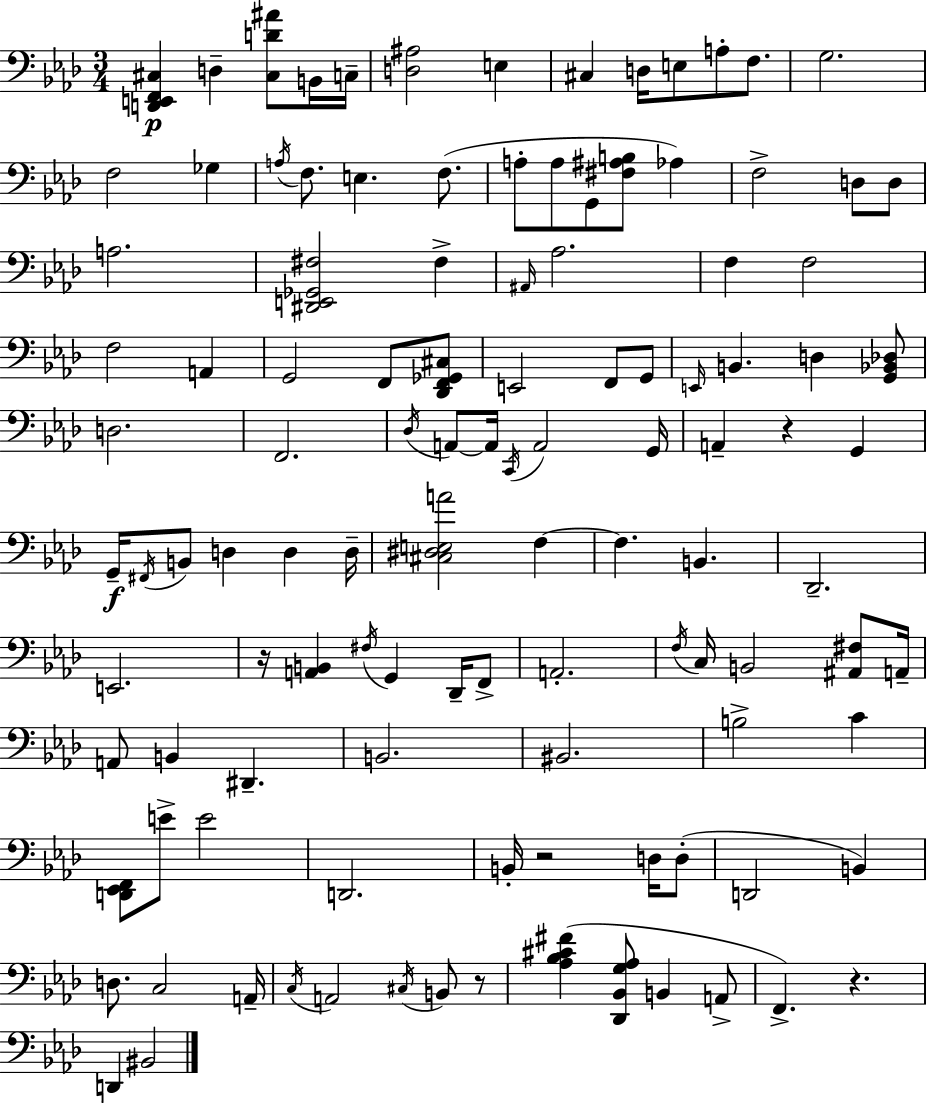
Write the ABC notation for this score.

X:1
T:
M:3/4
L:1/8
K:Ab clef=bass
!p![=D,,=E,,F,,^C,]2 !tenuto!=D,2 [^C,=D^A] =B,,/2 !tenuto!=C,/2 | [=D,^A,]4 =E,2 | ^C,2 =D,/2 =E, .=A, F,3/2 | G,6 |
F,4 _G,2 | {/=A,/2} F,3/2 =E,3 (F,3/2 | .=A, =A, G,, [^F,^A,=B,] _A,2) | !accent!F,4 =D, =D, |
=A,6 | [^D,,=E,,_G,,^F,]4 !accent!^F,2 | {^A,,/2} _A,6 | F,2 F,4 |
F,4 =A,,2 | G,,4 F,, [D,,F,,_G,,^C,] | =E,,4 F,, G,, | {=E,,/2} =B,,3 =D,2 [G,,_B,,_D,] |
=D,6 | F,,6 | {/D,/2} =A,,- =A,,/2 {/C,,/2} =A,,4 G,,/2 | !tenuto!=A,,2 z2 G,,2 |
!f!!tenuto!G,,/2 {/^F,,/2} =B,, =D,2 =D,2 !tenuto!=D,/2 | [^C,^D,=E,=A]4 F,2- | F,3 =B,,3 | !tenuto!D,,6 |
=E,,6 | z/2 [=A,,=B,,]2 {/^F,/2} G,,2 !tenuto!D,,/2 !accent!=F,, | .=A,,6 | {/F,/2} C,/2 =B,,4 [^A,,^F,] !tenuto!=A,,/2 |
=A,, =B,,2 !tenuto!^D,,3 | =B,,6 | ^B,,6 | !accent!=B,4 C2 |
[=D,,E,,F,,] !accent!=E =E4 | =D,,6 | .=B,,/2 z4 =D,/2 (.=D, | =D,,4 =B,,2) |
=D,3/2 C,4 !tenuto!=A,,/2 | {/C,/2} =A,,4 {/^C,/2} =B,, z | ([A,B,^C^F]2 [D,,B,,G,A,] =B,,2 !accent!=A,, | !accent!F,,3) z3 |
=D,,2 ^B,,4 |]